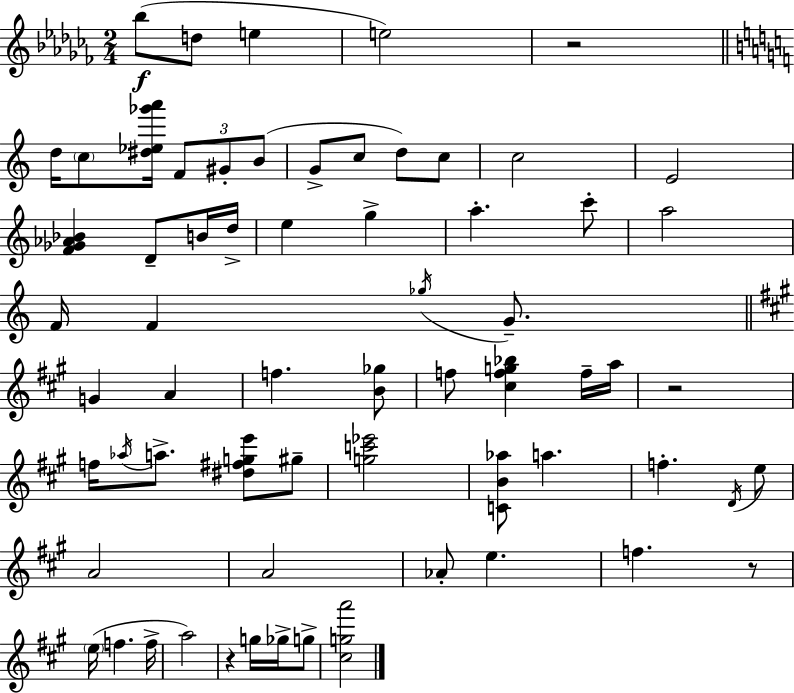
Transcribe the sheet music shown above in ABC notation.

X:1
T:
M:2/4
L:1/8
K:Abm
(!f!b =d =e2 | =e4) | z4 ||
K:C
d/2 c [^d_e_g'a']/2 (3F .^G (B | !accent!G c d) c | c4 | E4 |
[F_G_A_B]2 !tenuto!D =B/2 !accent!d/2 | e2 !accent!g2 | .a3 .c' | a4 |
F/2 F2 {/_g/2} !tenuto!=G3/2 ||
K:A
=G2 A2 | =f3 [B_g] | =f [c=f=g_b]2 !tenuto!=f/2 a/2 | z4 |
=f/2 {/_a/2} !accent!=a3/2 [^d^f=ge'] !tenuto!^g | [=g=c'_e']4 | [=CB_a] =a3 | .=f3 {/D/2} e |
A4 | A4 | ._A e3 | =f3 z |
(e/2 =f3 !accent!=f/2 | a4) | z2 =g/2 !accent!_g/2 !accent!=g | [c=ga']4 |]